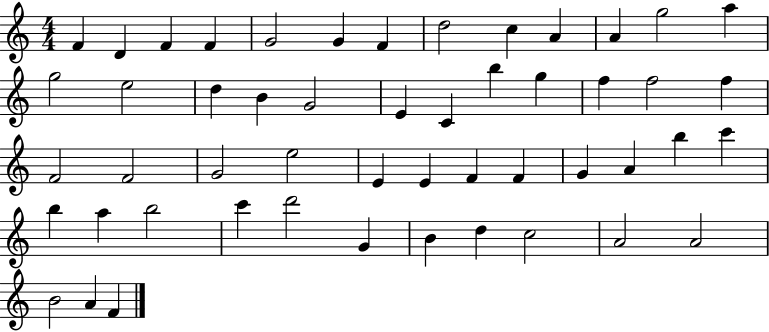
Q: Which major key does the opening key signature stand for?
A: C major